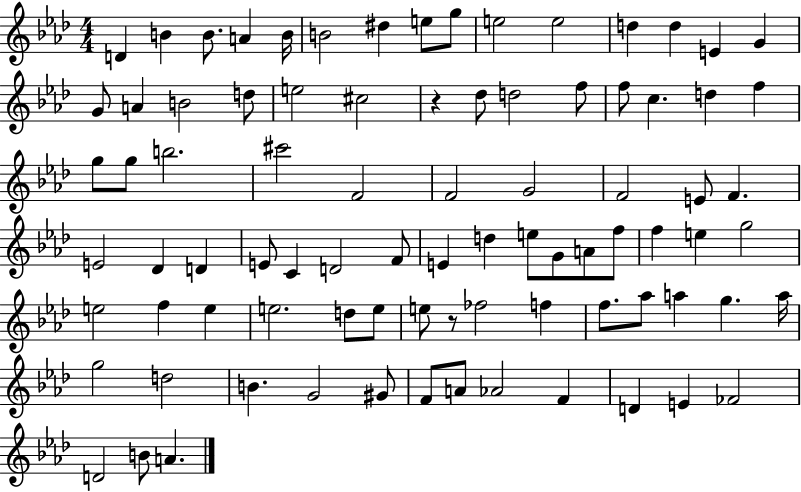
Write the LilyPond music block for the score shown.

{
  \clef treble
  \numericTimeSignature
  \time 4/4
  \key aes \major
  d'4 b'4 b'8. a'4 b'16 | b'2 dis''4 e''8 g''8 | e''2 e''2 | d''4 d''4 e'4 g'4 | \break g'8 a'4 b'2 d''8 | e''2 cis''2 | r4 des''8 d''2 f''8 | f''8 c''4. d''4 f''4 | \break g''8 g''8 b''2. | cis'''2 f'2 | f'2 g'2 | f'2 e'8 f'4. | \break e'2 des'4 d'4 | e'8 c'4 d'2 f'8 | e'4 d''4 e''8 g'8 a'8 f''8 | f''4 e''4 g''2 | \break e''2 f''4 e''4 | e''2. d''8 e''8 | e''8 r8 fes''2 f''4 | f''8. aes''8 a''4 g''4. a''16 | \break g''2 d''2 | b'4. g'2 gis'8 | f'8 a'8 aes'2 f'4 | d'4 e'4 fes'2 | \break d'2 b'8 a'4. | \bar "|."
}